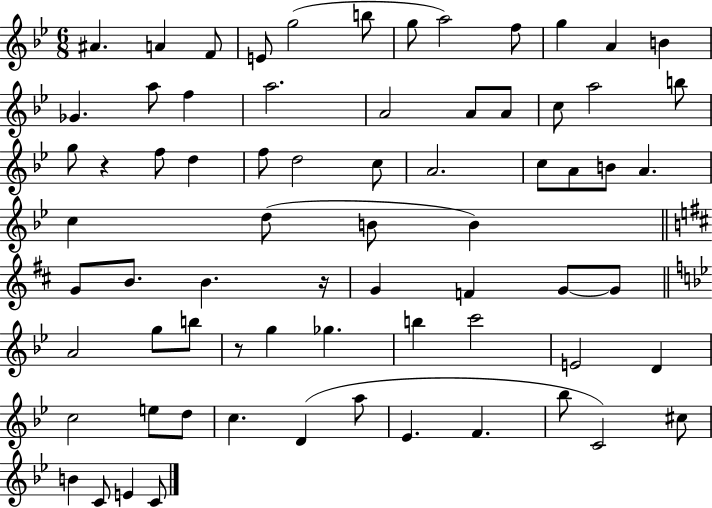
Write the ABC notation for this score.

X:1
T:
M:6/8
L:1/8
K:Bb
^A3 =A2 F | =E (g4 =b | g a4) f | g2 A2 =B2 |
_G3 a f2 | a6 | A4 A A | c a4 =b |
g z2 f d2 | f d4 c | A6 | c A =B A3 |
c2 (d =B =B2) ||
K:Bm
G B3/2 B3 z/2 | G2 =F2 G- G ||
K:Bb
A4 g =b | z g2 _g3 | =b2 c'4 | =E4 D2 |
c4 =e d | c3 (D2 a | E3 F3 | b C4) ^c |
=B2 C =E2 C |]